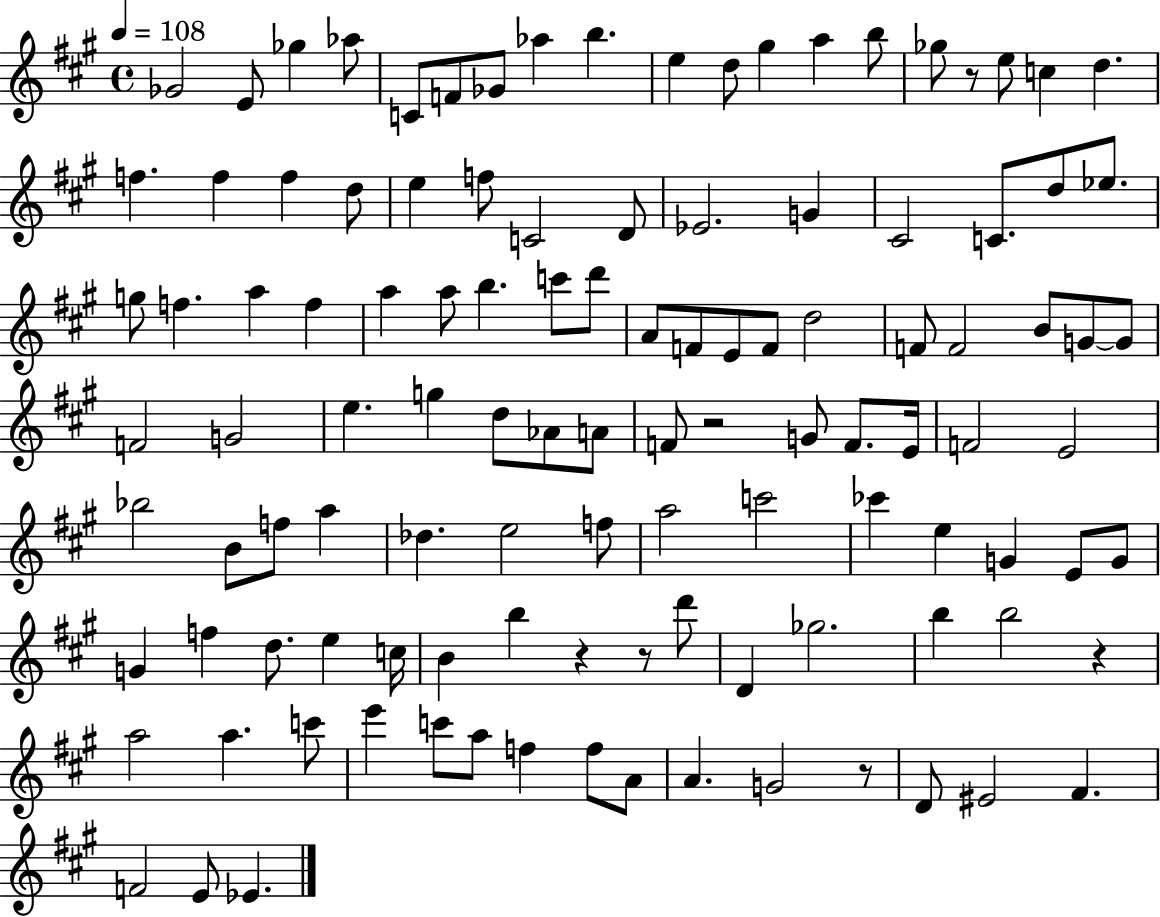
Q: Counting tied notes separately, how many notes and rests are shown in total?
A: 113